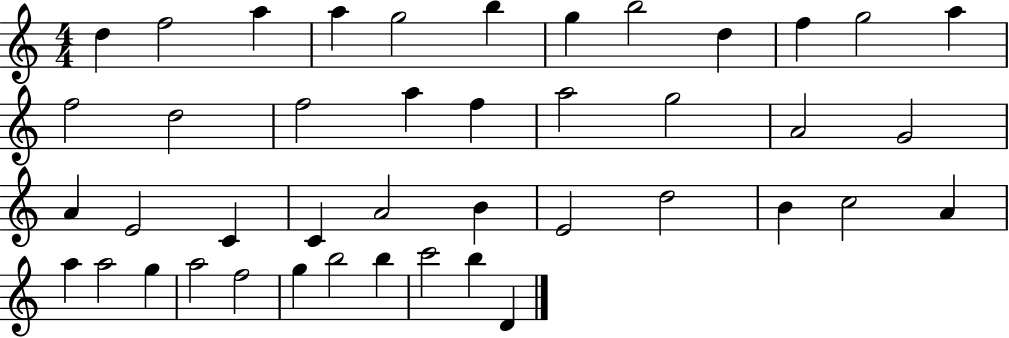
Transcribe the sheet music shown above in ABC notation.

X:1
T:
M:4/4
L:1/8
K:C
d2 f4 a2 | a2 g4 b2 | g2 b4 d2 | f2 g4 a2 |
f4 d4 | f4 a2 f2 | a4 g4 | A4 G4 |
A2 E4 C2 | C2 A4 B2 | E4 d4 | B2 c4 A2 |
a2 a4 g2 | a4 f4 | g2 b4 b2 | c'4 b2 D2 |]